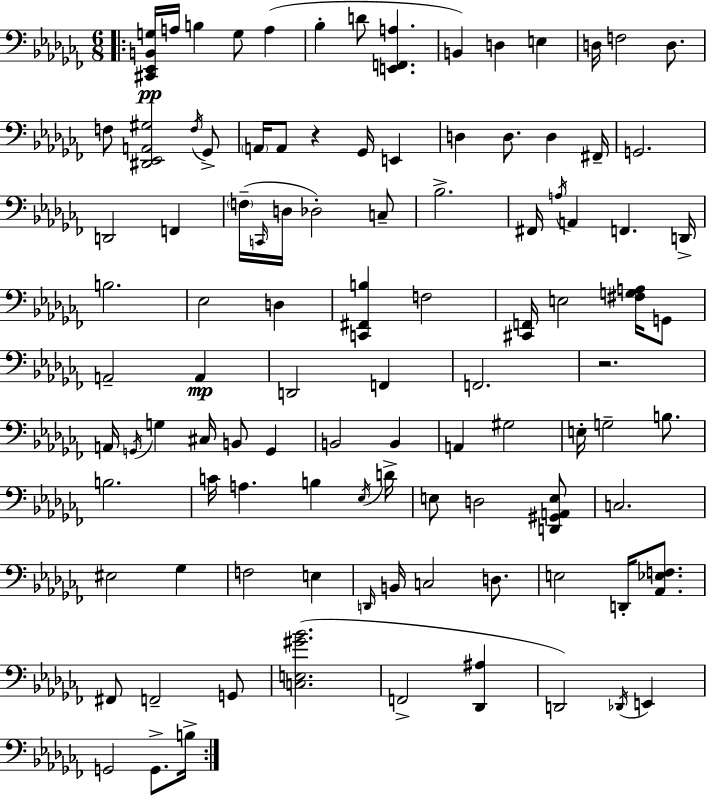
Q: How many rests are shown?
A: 2